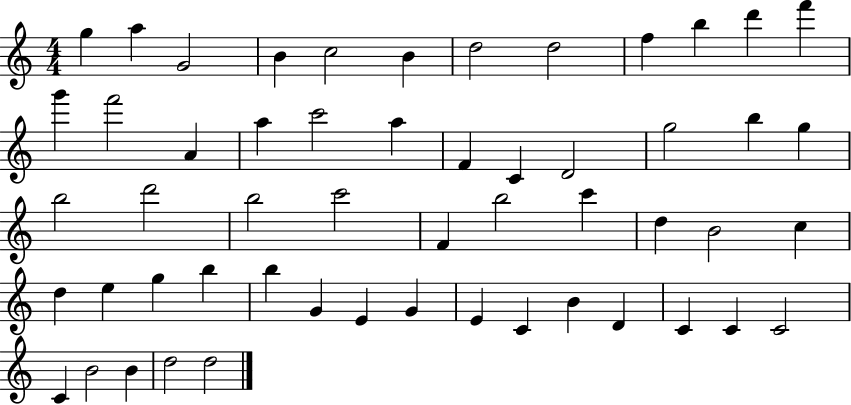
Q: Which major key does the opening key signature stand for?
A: C major